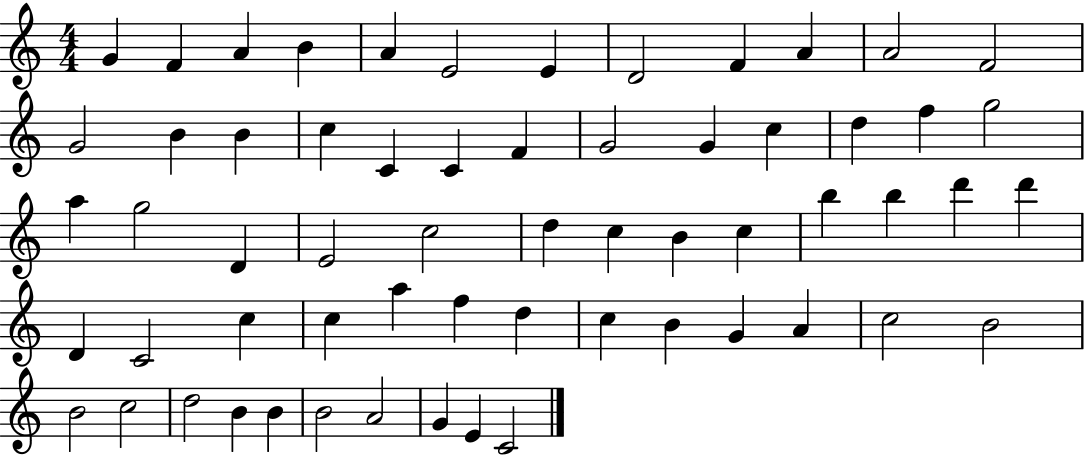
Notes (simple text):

G4/q F4/q A4/q B4/q A4/q E4/h E4/q D4/h F4/q A4/q A4/h F4/h G4/h B4/q B4/q C5/q C4/q C4/q F4/q G4/h G4/q C5/q D5/q F5/q G5/h A5/q G5/h D4/q E4/h C5/h D5/q C5/q B4/q C5/q B5/q B5/q D6/q D6/q D4/q C4/h C5/q C5/q A5/q F5/q D5/q C5/q B4/q G4/q A4/q C5/h B4/h B4/h C5/h D5/h B4/q B4/q B4/h A4/h G4/q E4/q C4/h